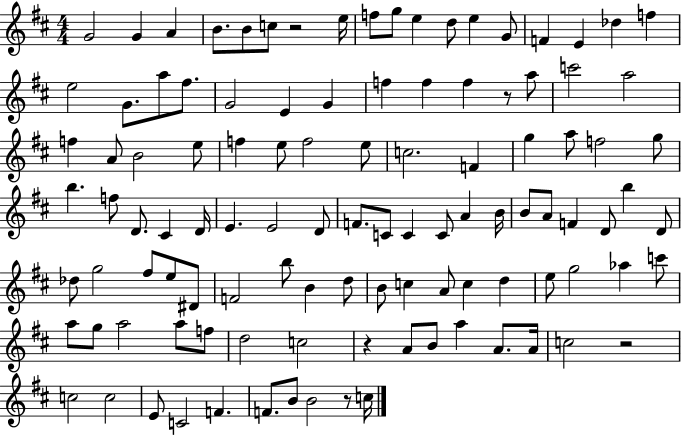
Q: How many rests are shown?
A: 5